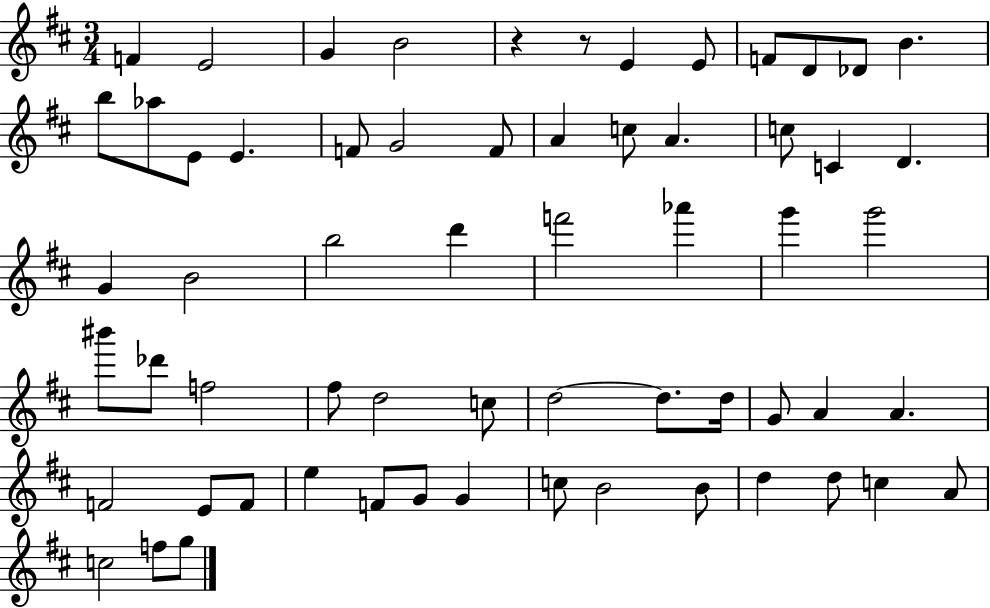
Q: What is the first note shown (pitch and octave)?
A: F4